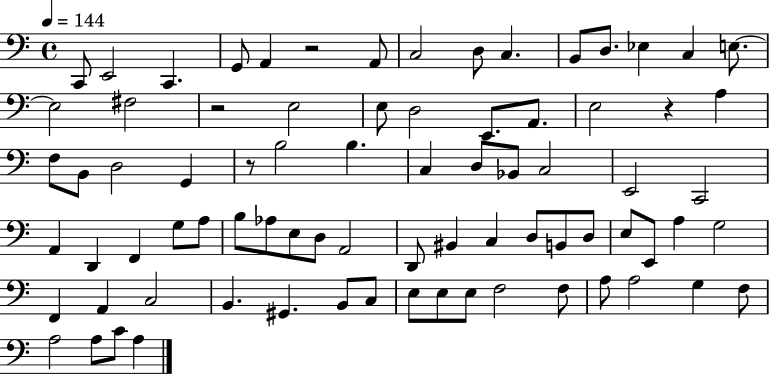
{
  \clef bass
  \time 4/4
  \defaultTimeSignature
  \key c \major
  \tempo 4 = 144
  c,8 e,2 c,4. | g,8 a,4 r2 a,8 | c2 d8 c4. | b,8 d8. ees4 c4 e8.~ | \break e2 fis2 | r2 e2 | e8 d2 e,8. a,8. | e2 r4 a4 | \break f8 b,8 d2 g,4 | r8 b2 b4. | c4 d8 bes,8 c2 | e,2 c,2 | \break a,4 d,4 f,4 g8 a8 | b8 aes8 e8 d8 a,2 | d,8 bis,4 c4 d8 b,8 d8 | e8 e,8 a4 g2 | \break f,4 a,4 c2 | b,4. gis,4. b,8 c8 | e8 e8 e8 f2 f8 | a8 a2 g4 f8 | \break a2 a8 c'8 a4 | \bar "|."
}